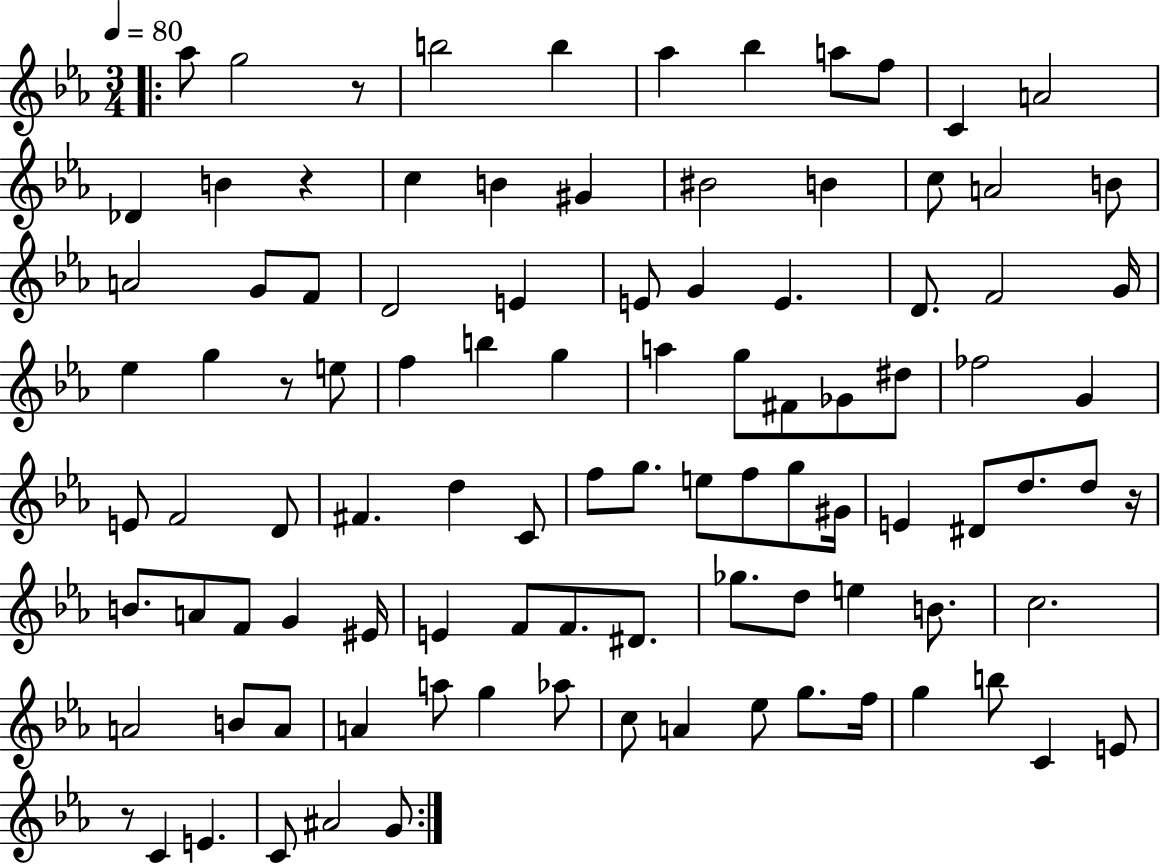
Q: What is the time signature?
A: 3/4